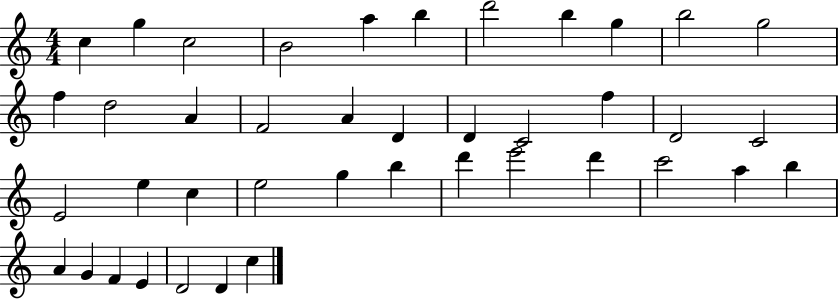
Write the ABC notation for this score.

X:1
T:
M:4/4
L:1/8
K:C
c2 g2 c4 | B4 a2 b2 | d'4 b2 g2 | b4 g4 |
f2 d4 A2 | F4 A2 D2 | D2 C4 f2 | D4 C4 |
E4 e2 c2 | e4 g2 b2 | d'2 e'4 d'2 | c'4 a2 b2 |
A2 G2 F2 E2 | D4 D2 c2 |]